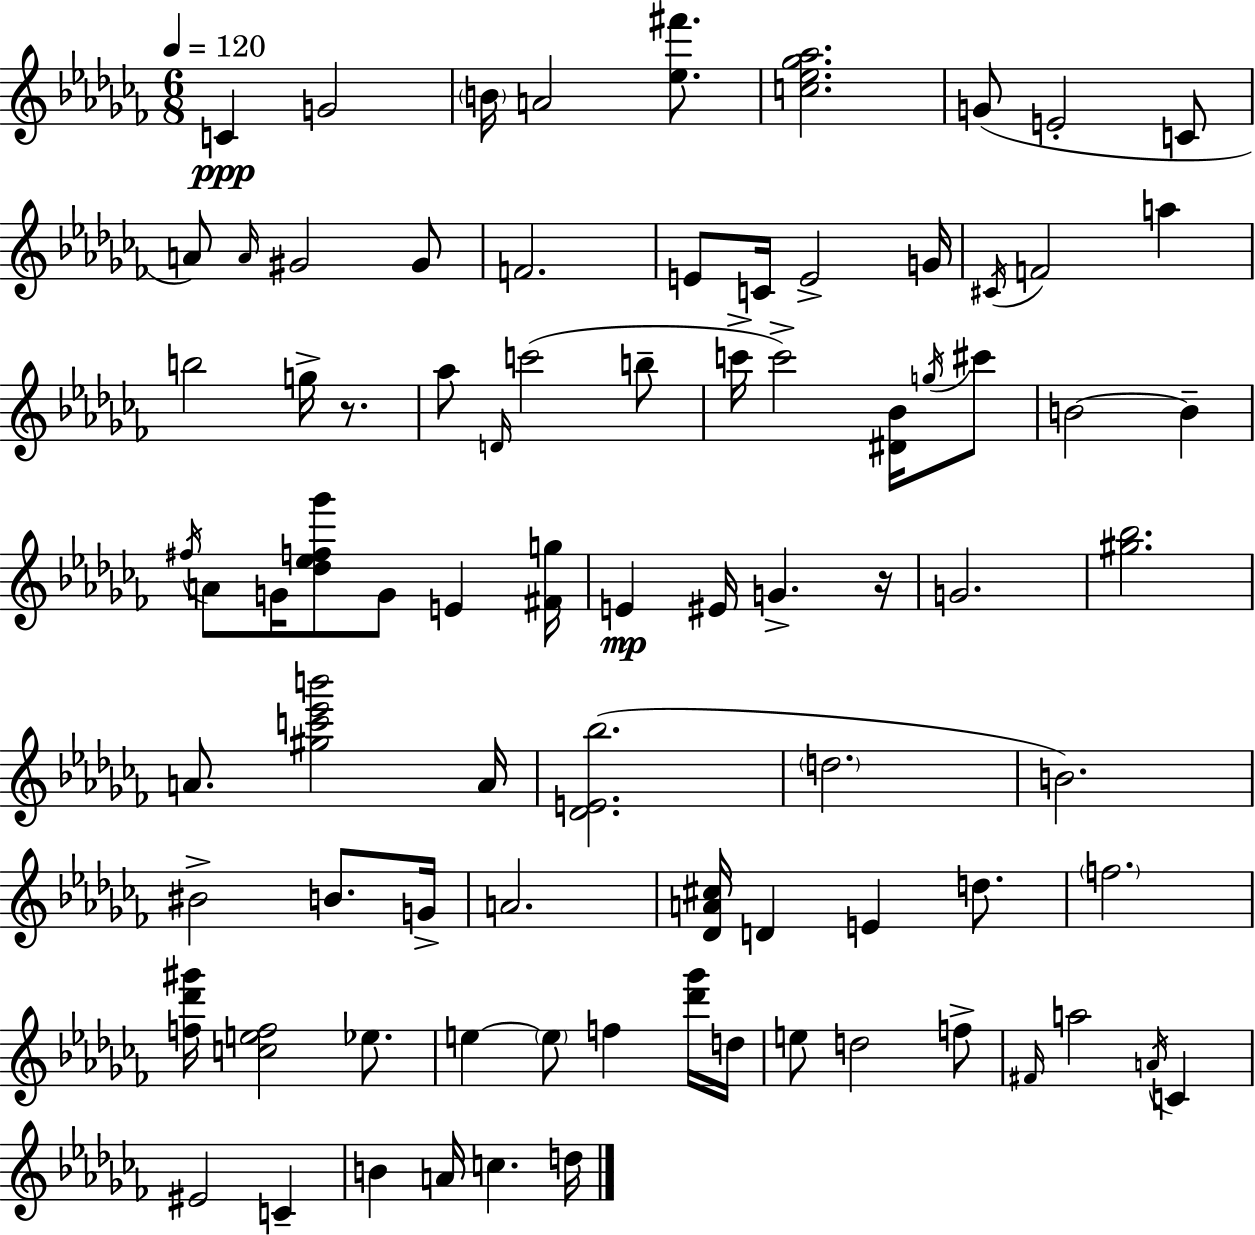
{
  \clef treble
  \numericTimeSignature
  \time 6/8
  \key aes \minor
  \tempo 4 = 120
  c'4\ppp g'2 | \parenthesize b'16 a'2 <ees'' fis'''>8. | <c'' ees'' ges'' aes''>2. | g'8( e'2-. c'8 | \break a'8) \grace { a'16 } gis'2 gis'8 | f'2. | e'8 c'16 e'2-> g'16 | \acciaccatura { cis'16 } f'2 a''4 | \break b''2 g''16-> r8. | aes''8 \grace { d'16 } c'''2( b''8-- | c'''16-> c'''2->) <dis' bes'>16 \acciaccatura { g''16 } cis'''8 | b'2~ b'4-- | \break \acciaccatura { fis''16 } a'8 g'16 <des'' ees'' f'' ges'''>8 g'8 e'4 <fis' g''>16 | e'4\mp eis'16 g'4.-> r16 | g'2. | <gis'' bes''>2. | \break a'8. <gis'' c''' ees''' b'''>2 a'16 | <des' e' bes''>2.( | \parenthesize d''2. | b'2.) | \break bis'2-> b'8. g'16-> | a'2. | <des' a' cis''>16 d'4 e'4 d''8. | \parenthesize f''2. | \break <f'' des''' gis'''>16 <c'' e'' f''>2 ees''8. | e''4~ \parenthesize e''8 f''4 <des''' ges'''>16 d''16 | e''8 d''2 f''8-> | \grace { fis'16 } a''2 \acciaccatura { a'16 } c'4 | \break eis'2 c'4-- | b'4 a'16 c''4. d''16 | \bar "|."
}